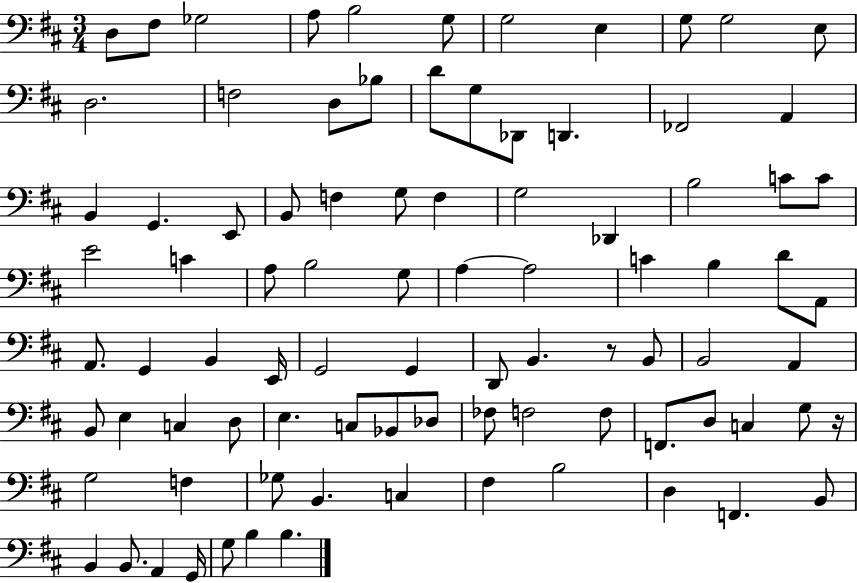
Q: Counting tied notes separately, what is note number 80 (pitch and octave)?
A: B2